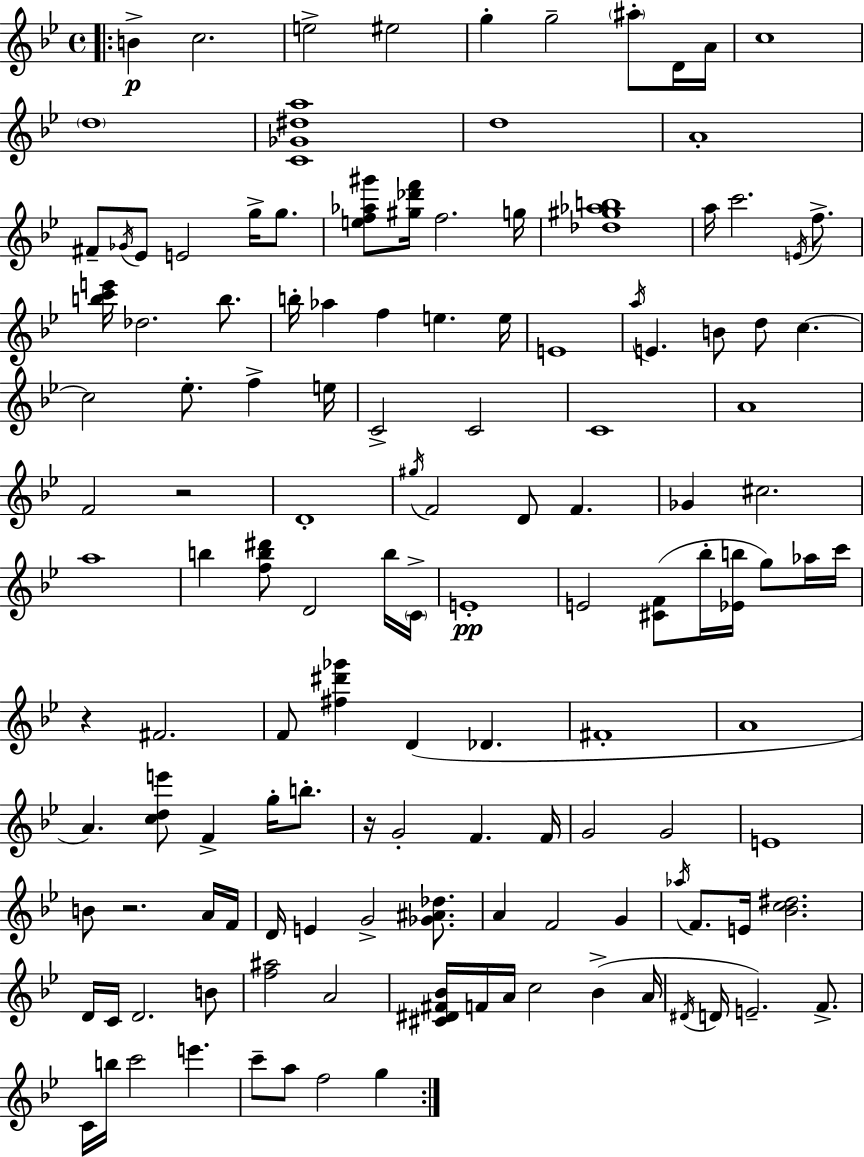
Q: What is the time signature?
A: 4/4